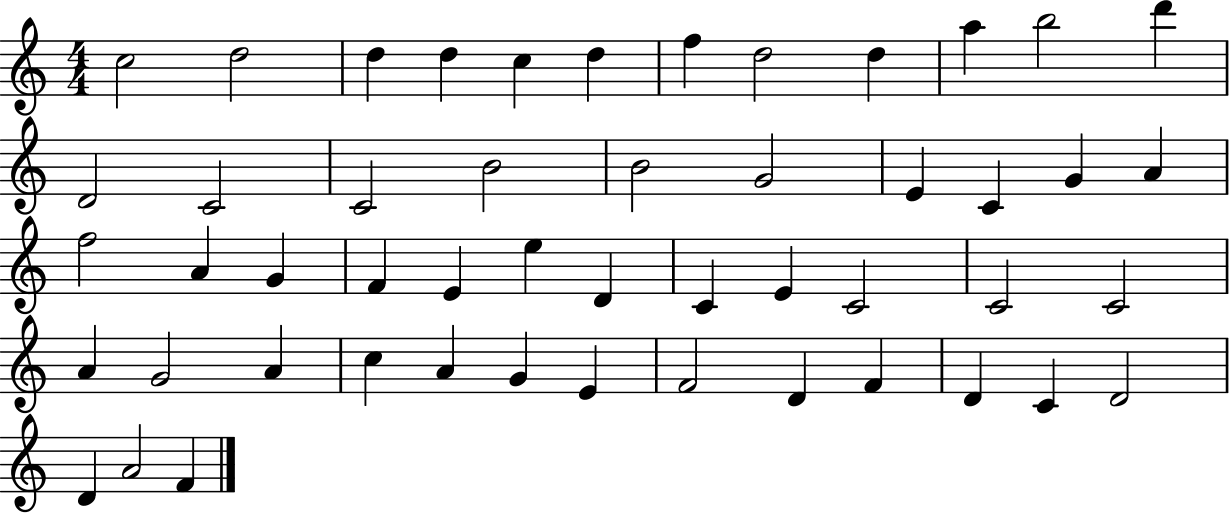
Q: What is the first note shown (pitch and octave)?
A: C5